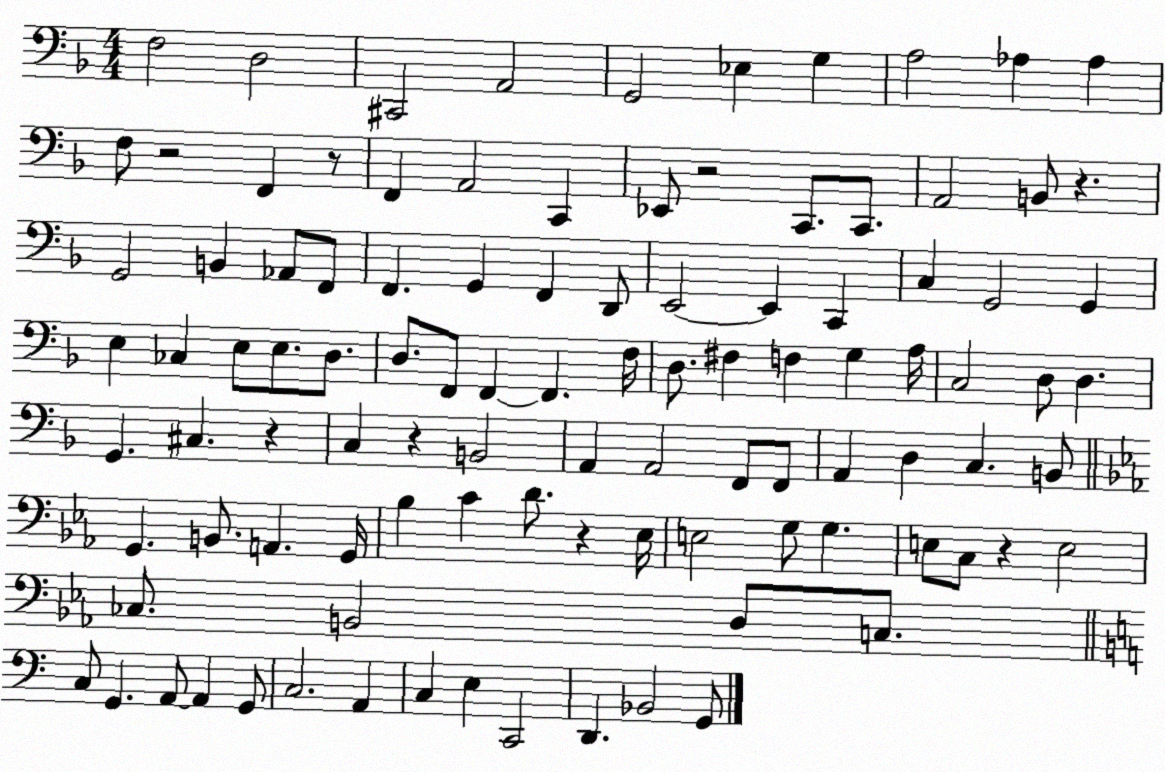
X:1
T:
M:4/4
L:1/8
K:F clef=bass
F,4 D,4 | ^C,,4 A,,4 | G,,4 _E,2 G,2 | A,4 _A,2 _A,2 |
F, z4 F,,2 z | F,,2 A,,4 C,,2 | _E,, z4 C,,3/2 C,,3/2 | A,,4 =B,, z3 |
G,,4 =B,,2 _A,, F,, | F,,3 G,,2 F,,2 D,, | E,,4- E,,2 C,,2 | C,2 G,,4 G,,2 |
E,2 _C,2 E, E,3/2 D,3/2 | D,3/2 F,, F,,2- F,,3 F,/2 | D,3/2 ^F,2 =F,2 G,2 A,/2 | C,4 D, D,3 |
G,,3 ^C,3 z2 | C,2 z2 =B,,4 | A,,2 A,,4 F,, F,, | A,,2 D,2 C,3 =B,, ||
K:Eb clef=bass
G,,3 =B,,3/2 =A,,3 G,,/2 | B,2 C2 D3/2 z2 E,/2 | =E,4 G, G,3 | =E, C, z2 =E,4 |
_C,3/2 =B,,4 D, =C,3/2 ||
K:C clef=bass
C, G,,3 A,,- A,,2 G,, | C,6 A,,2 | C,2 E,2 C,,4 | D,,3 _B,,4 G,, |]